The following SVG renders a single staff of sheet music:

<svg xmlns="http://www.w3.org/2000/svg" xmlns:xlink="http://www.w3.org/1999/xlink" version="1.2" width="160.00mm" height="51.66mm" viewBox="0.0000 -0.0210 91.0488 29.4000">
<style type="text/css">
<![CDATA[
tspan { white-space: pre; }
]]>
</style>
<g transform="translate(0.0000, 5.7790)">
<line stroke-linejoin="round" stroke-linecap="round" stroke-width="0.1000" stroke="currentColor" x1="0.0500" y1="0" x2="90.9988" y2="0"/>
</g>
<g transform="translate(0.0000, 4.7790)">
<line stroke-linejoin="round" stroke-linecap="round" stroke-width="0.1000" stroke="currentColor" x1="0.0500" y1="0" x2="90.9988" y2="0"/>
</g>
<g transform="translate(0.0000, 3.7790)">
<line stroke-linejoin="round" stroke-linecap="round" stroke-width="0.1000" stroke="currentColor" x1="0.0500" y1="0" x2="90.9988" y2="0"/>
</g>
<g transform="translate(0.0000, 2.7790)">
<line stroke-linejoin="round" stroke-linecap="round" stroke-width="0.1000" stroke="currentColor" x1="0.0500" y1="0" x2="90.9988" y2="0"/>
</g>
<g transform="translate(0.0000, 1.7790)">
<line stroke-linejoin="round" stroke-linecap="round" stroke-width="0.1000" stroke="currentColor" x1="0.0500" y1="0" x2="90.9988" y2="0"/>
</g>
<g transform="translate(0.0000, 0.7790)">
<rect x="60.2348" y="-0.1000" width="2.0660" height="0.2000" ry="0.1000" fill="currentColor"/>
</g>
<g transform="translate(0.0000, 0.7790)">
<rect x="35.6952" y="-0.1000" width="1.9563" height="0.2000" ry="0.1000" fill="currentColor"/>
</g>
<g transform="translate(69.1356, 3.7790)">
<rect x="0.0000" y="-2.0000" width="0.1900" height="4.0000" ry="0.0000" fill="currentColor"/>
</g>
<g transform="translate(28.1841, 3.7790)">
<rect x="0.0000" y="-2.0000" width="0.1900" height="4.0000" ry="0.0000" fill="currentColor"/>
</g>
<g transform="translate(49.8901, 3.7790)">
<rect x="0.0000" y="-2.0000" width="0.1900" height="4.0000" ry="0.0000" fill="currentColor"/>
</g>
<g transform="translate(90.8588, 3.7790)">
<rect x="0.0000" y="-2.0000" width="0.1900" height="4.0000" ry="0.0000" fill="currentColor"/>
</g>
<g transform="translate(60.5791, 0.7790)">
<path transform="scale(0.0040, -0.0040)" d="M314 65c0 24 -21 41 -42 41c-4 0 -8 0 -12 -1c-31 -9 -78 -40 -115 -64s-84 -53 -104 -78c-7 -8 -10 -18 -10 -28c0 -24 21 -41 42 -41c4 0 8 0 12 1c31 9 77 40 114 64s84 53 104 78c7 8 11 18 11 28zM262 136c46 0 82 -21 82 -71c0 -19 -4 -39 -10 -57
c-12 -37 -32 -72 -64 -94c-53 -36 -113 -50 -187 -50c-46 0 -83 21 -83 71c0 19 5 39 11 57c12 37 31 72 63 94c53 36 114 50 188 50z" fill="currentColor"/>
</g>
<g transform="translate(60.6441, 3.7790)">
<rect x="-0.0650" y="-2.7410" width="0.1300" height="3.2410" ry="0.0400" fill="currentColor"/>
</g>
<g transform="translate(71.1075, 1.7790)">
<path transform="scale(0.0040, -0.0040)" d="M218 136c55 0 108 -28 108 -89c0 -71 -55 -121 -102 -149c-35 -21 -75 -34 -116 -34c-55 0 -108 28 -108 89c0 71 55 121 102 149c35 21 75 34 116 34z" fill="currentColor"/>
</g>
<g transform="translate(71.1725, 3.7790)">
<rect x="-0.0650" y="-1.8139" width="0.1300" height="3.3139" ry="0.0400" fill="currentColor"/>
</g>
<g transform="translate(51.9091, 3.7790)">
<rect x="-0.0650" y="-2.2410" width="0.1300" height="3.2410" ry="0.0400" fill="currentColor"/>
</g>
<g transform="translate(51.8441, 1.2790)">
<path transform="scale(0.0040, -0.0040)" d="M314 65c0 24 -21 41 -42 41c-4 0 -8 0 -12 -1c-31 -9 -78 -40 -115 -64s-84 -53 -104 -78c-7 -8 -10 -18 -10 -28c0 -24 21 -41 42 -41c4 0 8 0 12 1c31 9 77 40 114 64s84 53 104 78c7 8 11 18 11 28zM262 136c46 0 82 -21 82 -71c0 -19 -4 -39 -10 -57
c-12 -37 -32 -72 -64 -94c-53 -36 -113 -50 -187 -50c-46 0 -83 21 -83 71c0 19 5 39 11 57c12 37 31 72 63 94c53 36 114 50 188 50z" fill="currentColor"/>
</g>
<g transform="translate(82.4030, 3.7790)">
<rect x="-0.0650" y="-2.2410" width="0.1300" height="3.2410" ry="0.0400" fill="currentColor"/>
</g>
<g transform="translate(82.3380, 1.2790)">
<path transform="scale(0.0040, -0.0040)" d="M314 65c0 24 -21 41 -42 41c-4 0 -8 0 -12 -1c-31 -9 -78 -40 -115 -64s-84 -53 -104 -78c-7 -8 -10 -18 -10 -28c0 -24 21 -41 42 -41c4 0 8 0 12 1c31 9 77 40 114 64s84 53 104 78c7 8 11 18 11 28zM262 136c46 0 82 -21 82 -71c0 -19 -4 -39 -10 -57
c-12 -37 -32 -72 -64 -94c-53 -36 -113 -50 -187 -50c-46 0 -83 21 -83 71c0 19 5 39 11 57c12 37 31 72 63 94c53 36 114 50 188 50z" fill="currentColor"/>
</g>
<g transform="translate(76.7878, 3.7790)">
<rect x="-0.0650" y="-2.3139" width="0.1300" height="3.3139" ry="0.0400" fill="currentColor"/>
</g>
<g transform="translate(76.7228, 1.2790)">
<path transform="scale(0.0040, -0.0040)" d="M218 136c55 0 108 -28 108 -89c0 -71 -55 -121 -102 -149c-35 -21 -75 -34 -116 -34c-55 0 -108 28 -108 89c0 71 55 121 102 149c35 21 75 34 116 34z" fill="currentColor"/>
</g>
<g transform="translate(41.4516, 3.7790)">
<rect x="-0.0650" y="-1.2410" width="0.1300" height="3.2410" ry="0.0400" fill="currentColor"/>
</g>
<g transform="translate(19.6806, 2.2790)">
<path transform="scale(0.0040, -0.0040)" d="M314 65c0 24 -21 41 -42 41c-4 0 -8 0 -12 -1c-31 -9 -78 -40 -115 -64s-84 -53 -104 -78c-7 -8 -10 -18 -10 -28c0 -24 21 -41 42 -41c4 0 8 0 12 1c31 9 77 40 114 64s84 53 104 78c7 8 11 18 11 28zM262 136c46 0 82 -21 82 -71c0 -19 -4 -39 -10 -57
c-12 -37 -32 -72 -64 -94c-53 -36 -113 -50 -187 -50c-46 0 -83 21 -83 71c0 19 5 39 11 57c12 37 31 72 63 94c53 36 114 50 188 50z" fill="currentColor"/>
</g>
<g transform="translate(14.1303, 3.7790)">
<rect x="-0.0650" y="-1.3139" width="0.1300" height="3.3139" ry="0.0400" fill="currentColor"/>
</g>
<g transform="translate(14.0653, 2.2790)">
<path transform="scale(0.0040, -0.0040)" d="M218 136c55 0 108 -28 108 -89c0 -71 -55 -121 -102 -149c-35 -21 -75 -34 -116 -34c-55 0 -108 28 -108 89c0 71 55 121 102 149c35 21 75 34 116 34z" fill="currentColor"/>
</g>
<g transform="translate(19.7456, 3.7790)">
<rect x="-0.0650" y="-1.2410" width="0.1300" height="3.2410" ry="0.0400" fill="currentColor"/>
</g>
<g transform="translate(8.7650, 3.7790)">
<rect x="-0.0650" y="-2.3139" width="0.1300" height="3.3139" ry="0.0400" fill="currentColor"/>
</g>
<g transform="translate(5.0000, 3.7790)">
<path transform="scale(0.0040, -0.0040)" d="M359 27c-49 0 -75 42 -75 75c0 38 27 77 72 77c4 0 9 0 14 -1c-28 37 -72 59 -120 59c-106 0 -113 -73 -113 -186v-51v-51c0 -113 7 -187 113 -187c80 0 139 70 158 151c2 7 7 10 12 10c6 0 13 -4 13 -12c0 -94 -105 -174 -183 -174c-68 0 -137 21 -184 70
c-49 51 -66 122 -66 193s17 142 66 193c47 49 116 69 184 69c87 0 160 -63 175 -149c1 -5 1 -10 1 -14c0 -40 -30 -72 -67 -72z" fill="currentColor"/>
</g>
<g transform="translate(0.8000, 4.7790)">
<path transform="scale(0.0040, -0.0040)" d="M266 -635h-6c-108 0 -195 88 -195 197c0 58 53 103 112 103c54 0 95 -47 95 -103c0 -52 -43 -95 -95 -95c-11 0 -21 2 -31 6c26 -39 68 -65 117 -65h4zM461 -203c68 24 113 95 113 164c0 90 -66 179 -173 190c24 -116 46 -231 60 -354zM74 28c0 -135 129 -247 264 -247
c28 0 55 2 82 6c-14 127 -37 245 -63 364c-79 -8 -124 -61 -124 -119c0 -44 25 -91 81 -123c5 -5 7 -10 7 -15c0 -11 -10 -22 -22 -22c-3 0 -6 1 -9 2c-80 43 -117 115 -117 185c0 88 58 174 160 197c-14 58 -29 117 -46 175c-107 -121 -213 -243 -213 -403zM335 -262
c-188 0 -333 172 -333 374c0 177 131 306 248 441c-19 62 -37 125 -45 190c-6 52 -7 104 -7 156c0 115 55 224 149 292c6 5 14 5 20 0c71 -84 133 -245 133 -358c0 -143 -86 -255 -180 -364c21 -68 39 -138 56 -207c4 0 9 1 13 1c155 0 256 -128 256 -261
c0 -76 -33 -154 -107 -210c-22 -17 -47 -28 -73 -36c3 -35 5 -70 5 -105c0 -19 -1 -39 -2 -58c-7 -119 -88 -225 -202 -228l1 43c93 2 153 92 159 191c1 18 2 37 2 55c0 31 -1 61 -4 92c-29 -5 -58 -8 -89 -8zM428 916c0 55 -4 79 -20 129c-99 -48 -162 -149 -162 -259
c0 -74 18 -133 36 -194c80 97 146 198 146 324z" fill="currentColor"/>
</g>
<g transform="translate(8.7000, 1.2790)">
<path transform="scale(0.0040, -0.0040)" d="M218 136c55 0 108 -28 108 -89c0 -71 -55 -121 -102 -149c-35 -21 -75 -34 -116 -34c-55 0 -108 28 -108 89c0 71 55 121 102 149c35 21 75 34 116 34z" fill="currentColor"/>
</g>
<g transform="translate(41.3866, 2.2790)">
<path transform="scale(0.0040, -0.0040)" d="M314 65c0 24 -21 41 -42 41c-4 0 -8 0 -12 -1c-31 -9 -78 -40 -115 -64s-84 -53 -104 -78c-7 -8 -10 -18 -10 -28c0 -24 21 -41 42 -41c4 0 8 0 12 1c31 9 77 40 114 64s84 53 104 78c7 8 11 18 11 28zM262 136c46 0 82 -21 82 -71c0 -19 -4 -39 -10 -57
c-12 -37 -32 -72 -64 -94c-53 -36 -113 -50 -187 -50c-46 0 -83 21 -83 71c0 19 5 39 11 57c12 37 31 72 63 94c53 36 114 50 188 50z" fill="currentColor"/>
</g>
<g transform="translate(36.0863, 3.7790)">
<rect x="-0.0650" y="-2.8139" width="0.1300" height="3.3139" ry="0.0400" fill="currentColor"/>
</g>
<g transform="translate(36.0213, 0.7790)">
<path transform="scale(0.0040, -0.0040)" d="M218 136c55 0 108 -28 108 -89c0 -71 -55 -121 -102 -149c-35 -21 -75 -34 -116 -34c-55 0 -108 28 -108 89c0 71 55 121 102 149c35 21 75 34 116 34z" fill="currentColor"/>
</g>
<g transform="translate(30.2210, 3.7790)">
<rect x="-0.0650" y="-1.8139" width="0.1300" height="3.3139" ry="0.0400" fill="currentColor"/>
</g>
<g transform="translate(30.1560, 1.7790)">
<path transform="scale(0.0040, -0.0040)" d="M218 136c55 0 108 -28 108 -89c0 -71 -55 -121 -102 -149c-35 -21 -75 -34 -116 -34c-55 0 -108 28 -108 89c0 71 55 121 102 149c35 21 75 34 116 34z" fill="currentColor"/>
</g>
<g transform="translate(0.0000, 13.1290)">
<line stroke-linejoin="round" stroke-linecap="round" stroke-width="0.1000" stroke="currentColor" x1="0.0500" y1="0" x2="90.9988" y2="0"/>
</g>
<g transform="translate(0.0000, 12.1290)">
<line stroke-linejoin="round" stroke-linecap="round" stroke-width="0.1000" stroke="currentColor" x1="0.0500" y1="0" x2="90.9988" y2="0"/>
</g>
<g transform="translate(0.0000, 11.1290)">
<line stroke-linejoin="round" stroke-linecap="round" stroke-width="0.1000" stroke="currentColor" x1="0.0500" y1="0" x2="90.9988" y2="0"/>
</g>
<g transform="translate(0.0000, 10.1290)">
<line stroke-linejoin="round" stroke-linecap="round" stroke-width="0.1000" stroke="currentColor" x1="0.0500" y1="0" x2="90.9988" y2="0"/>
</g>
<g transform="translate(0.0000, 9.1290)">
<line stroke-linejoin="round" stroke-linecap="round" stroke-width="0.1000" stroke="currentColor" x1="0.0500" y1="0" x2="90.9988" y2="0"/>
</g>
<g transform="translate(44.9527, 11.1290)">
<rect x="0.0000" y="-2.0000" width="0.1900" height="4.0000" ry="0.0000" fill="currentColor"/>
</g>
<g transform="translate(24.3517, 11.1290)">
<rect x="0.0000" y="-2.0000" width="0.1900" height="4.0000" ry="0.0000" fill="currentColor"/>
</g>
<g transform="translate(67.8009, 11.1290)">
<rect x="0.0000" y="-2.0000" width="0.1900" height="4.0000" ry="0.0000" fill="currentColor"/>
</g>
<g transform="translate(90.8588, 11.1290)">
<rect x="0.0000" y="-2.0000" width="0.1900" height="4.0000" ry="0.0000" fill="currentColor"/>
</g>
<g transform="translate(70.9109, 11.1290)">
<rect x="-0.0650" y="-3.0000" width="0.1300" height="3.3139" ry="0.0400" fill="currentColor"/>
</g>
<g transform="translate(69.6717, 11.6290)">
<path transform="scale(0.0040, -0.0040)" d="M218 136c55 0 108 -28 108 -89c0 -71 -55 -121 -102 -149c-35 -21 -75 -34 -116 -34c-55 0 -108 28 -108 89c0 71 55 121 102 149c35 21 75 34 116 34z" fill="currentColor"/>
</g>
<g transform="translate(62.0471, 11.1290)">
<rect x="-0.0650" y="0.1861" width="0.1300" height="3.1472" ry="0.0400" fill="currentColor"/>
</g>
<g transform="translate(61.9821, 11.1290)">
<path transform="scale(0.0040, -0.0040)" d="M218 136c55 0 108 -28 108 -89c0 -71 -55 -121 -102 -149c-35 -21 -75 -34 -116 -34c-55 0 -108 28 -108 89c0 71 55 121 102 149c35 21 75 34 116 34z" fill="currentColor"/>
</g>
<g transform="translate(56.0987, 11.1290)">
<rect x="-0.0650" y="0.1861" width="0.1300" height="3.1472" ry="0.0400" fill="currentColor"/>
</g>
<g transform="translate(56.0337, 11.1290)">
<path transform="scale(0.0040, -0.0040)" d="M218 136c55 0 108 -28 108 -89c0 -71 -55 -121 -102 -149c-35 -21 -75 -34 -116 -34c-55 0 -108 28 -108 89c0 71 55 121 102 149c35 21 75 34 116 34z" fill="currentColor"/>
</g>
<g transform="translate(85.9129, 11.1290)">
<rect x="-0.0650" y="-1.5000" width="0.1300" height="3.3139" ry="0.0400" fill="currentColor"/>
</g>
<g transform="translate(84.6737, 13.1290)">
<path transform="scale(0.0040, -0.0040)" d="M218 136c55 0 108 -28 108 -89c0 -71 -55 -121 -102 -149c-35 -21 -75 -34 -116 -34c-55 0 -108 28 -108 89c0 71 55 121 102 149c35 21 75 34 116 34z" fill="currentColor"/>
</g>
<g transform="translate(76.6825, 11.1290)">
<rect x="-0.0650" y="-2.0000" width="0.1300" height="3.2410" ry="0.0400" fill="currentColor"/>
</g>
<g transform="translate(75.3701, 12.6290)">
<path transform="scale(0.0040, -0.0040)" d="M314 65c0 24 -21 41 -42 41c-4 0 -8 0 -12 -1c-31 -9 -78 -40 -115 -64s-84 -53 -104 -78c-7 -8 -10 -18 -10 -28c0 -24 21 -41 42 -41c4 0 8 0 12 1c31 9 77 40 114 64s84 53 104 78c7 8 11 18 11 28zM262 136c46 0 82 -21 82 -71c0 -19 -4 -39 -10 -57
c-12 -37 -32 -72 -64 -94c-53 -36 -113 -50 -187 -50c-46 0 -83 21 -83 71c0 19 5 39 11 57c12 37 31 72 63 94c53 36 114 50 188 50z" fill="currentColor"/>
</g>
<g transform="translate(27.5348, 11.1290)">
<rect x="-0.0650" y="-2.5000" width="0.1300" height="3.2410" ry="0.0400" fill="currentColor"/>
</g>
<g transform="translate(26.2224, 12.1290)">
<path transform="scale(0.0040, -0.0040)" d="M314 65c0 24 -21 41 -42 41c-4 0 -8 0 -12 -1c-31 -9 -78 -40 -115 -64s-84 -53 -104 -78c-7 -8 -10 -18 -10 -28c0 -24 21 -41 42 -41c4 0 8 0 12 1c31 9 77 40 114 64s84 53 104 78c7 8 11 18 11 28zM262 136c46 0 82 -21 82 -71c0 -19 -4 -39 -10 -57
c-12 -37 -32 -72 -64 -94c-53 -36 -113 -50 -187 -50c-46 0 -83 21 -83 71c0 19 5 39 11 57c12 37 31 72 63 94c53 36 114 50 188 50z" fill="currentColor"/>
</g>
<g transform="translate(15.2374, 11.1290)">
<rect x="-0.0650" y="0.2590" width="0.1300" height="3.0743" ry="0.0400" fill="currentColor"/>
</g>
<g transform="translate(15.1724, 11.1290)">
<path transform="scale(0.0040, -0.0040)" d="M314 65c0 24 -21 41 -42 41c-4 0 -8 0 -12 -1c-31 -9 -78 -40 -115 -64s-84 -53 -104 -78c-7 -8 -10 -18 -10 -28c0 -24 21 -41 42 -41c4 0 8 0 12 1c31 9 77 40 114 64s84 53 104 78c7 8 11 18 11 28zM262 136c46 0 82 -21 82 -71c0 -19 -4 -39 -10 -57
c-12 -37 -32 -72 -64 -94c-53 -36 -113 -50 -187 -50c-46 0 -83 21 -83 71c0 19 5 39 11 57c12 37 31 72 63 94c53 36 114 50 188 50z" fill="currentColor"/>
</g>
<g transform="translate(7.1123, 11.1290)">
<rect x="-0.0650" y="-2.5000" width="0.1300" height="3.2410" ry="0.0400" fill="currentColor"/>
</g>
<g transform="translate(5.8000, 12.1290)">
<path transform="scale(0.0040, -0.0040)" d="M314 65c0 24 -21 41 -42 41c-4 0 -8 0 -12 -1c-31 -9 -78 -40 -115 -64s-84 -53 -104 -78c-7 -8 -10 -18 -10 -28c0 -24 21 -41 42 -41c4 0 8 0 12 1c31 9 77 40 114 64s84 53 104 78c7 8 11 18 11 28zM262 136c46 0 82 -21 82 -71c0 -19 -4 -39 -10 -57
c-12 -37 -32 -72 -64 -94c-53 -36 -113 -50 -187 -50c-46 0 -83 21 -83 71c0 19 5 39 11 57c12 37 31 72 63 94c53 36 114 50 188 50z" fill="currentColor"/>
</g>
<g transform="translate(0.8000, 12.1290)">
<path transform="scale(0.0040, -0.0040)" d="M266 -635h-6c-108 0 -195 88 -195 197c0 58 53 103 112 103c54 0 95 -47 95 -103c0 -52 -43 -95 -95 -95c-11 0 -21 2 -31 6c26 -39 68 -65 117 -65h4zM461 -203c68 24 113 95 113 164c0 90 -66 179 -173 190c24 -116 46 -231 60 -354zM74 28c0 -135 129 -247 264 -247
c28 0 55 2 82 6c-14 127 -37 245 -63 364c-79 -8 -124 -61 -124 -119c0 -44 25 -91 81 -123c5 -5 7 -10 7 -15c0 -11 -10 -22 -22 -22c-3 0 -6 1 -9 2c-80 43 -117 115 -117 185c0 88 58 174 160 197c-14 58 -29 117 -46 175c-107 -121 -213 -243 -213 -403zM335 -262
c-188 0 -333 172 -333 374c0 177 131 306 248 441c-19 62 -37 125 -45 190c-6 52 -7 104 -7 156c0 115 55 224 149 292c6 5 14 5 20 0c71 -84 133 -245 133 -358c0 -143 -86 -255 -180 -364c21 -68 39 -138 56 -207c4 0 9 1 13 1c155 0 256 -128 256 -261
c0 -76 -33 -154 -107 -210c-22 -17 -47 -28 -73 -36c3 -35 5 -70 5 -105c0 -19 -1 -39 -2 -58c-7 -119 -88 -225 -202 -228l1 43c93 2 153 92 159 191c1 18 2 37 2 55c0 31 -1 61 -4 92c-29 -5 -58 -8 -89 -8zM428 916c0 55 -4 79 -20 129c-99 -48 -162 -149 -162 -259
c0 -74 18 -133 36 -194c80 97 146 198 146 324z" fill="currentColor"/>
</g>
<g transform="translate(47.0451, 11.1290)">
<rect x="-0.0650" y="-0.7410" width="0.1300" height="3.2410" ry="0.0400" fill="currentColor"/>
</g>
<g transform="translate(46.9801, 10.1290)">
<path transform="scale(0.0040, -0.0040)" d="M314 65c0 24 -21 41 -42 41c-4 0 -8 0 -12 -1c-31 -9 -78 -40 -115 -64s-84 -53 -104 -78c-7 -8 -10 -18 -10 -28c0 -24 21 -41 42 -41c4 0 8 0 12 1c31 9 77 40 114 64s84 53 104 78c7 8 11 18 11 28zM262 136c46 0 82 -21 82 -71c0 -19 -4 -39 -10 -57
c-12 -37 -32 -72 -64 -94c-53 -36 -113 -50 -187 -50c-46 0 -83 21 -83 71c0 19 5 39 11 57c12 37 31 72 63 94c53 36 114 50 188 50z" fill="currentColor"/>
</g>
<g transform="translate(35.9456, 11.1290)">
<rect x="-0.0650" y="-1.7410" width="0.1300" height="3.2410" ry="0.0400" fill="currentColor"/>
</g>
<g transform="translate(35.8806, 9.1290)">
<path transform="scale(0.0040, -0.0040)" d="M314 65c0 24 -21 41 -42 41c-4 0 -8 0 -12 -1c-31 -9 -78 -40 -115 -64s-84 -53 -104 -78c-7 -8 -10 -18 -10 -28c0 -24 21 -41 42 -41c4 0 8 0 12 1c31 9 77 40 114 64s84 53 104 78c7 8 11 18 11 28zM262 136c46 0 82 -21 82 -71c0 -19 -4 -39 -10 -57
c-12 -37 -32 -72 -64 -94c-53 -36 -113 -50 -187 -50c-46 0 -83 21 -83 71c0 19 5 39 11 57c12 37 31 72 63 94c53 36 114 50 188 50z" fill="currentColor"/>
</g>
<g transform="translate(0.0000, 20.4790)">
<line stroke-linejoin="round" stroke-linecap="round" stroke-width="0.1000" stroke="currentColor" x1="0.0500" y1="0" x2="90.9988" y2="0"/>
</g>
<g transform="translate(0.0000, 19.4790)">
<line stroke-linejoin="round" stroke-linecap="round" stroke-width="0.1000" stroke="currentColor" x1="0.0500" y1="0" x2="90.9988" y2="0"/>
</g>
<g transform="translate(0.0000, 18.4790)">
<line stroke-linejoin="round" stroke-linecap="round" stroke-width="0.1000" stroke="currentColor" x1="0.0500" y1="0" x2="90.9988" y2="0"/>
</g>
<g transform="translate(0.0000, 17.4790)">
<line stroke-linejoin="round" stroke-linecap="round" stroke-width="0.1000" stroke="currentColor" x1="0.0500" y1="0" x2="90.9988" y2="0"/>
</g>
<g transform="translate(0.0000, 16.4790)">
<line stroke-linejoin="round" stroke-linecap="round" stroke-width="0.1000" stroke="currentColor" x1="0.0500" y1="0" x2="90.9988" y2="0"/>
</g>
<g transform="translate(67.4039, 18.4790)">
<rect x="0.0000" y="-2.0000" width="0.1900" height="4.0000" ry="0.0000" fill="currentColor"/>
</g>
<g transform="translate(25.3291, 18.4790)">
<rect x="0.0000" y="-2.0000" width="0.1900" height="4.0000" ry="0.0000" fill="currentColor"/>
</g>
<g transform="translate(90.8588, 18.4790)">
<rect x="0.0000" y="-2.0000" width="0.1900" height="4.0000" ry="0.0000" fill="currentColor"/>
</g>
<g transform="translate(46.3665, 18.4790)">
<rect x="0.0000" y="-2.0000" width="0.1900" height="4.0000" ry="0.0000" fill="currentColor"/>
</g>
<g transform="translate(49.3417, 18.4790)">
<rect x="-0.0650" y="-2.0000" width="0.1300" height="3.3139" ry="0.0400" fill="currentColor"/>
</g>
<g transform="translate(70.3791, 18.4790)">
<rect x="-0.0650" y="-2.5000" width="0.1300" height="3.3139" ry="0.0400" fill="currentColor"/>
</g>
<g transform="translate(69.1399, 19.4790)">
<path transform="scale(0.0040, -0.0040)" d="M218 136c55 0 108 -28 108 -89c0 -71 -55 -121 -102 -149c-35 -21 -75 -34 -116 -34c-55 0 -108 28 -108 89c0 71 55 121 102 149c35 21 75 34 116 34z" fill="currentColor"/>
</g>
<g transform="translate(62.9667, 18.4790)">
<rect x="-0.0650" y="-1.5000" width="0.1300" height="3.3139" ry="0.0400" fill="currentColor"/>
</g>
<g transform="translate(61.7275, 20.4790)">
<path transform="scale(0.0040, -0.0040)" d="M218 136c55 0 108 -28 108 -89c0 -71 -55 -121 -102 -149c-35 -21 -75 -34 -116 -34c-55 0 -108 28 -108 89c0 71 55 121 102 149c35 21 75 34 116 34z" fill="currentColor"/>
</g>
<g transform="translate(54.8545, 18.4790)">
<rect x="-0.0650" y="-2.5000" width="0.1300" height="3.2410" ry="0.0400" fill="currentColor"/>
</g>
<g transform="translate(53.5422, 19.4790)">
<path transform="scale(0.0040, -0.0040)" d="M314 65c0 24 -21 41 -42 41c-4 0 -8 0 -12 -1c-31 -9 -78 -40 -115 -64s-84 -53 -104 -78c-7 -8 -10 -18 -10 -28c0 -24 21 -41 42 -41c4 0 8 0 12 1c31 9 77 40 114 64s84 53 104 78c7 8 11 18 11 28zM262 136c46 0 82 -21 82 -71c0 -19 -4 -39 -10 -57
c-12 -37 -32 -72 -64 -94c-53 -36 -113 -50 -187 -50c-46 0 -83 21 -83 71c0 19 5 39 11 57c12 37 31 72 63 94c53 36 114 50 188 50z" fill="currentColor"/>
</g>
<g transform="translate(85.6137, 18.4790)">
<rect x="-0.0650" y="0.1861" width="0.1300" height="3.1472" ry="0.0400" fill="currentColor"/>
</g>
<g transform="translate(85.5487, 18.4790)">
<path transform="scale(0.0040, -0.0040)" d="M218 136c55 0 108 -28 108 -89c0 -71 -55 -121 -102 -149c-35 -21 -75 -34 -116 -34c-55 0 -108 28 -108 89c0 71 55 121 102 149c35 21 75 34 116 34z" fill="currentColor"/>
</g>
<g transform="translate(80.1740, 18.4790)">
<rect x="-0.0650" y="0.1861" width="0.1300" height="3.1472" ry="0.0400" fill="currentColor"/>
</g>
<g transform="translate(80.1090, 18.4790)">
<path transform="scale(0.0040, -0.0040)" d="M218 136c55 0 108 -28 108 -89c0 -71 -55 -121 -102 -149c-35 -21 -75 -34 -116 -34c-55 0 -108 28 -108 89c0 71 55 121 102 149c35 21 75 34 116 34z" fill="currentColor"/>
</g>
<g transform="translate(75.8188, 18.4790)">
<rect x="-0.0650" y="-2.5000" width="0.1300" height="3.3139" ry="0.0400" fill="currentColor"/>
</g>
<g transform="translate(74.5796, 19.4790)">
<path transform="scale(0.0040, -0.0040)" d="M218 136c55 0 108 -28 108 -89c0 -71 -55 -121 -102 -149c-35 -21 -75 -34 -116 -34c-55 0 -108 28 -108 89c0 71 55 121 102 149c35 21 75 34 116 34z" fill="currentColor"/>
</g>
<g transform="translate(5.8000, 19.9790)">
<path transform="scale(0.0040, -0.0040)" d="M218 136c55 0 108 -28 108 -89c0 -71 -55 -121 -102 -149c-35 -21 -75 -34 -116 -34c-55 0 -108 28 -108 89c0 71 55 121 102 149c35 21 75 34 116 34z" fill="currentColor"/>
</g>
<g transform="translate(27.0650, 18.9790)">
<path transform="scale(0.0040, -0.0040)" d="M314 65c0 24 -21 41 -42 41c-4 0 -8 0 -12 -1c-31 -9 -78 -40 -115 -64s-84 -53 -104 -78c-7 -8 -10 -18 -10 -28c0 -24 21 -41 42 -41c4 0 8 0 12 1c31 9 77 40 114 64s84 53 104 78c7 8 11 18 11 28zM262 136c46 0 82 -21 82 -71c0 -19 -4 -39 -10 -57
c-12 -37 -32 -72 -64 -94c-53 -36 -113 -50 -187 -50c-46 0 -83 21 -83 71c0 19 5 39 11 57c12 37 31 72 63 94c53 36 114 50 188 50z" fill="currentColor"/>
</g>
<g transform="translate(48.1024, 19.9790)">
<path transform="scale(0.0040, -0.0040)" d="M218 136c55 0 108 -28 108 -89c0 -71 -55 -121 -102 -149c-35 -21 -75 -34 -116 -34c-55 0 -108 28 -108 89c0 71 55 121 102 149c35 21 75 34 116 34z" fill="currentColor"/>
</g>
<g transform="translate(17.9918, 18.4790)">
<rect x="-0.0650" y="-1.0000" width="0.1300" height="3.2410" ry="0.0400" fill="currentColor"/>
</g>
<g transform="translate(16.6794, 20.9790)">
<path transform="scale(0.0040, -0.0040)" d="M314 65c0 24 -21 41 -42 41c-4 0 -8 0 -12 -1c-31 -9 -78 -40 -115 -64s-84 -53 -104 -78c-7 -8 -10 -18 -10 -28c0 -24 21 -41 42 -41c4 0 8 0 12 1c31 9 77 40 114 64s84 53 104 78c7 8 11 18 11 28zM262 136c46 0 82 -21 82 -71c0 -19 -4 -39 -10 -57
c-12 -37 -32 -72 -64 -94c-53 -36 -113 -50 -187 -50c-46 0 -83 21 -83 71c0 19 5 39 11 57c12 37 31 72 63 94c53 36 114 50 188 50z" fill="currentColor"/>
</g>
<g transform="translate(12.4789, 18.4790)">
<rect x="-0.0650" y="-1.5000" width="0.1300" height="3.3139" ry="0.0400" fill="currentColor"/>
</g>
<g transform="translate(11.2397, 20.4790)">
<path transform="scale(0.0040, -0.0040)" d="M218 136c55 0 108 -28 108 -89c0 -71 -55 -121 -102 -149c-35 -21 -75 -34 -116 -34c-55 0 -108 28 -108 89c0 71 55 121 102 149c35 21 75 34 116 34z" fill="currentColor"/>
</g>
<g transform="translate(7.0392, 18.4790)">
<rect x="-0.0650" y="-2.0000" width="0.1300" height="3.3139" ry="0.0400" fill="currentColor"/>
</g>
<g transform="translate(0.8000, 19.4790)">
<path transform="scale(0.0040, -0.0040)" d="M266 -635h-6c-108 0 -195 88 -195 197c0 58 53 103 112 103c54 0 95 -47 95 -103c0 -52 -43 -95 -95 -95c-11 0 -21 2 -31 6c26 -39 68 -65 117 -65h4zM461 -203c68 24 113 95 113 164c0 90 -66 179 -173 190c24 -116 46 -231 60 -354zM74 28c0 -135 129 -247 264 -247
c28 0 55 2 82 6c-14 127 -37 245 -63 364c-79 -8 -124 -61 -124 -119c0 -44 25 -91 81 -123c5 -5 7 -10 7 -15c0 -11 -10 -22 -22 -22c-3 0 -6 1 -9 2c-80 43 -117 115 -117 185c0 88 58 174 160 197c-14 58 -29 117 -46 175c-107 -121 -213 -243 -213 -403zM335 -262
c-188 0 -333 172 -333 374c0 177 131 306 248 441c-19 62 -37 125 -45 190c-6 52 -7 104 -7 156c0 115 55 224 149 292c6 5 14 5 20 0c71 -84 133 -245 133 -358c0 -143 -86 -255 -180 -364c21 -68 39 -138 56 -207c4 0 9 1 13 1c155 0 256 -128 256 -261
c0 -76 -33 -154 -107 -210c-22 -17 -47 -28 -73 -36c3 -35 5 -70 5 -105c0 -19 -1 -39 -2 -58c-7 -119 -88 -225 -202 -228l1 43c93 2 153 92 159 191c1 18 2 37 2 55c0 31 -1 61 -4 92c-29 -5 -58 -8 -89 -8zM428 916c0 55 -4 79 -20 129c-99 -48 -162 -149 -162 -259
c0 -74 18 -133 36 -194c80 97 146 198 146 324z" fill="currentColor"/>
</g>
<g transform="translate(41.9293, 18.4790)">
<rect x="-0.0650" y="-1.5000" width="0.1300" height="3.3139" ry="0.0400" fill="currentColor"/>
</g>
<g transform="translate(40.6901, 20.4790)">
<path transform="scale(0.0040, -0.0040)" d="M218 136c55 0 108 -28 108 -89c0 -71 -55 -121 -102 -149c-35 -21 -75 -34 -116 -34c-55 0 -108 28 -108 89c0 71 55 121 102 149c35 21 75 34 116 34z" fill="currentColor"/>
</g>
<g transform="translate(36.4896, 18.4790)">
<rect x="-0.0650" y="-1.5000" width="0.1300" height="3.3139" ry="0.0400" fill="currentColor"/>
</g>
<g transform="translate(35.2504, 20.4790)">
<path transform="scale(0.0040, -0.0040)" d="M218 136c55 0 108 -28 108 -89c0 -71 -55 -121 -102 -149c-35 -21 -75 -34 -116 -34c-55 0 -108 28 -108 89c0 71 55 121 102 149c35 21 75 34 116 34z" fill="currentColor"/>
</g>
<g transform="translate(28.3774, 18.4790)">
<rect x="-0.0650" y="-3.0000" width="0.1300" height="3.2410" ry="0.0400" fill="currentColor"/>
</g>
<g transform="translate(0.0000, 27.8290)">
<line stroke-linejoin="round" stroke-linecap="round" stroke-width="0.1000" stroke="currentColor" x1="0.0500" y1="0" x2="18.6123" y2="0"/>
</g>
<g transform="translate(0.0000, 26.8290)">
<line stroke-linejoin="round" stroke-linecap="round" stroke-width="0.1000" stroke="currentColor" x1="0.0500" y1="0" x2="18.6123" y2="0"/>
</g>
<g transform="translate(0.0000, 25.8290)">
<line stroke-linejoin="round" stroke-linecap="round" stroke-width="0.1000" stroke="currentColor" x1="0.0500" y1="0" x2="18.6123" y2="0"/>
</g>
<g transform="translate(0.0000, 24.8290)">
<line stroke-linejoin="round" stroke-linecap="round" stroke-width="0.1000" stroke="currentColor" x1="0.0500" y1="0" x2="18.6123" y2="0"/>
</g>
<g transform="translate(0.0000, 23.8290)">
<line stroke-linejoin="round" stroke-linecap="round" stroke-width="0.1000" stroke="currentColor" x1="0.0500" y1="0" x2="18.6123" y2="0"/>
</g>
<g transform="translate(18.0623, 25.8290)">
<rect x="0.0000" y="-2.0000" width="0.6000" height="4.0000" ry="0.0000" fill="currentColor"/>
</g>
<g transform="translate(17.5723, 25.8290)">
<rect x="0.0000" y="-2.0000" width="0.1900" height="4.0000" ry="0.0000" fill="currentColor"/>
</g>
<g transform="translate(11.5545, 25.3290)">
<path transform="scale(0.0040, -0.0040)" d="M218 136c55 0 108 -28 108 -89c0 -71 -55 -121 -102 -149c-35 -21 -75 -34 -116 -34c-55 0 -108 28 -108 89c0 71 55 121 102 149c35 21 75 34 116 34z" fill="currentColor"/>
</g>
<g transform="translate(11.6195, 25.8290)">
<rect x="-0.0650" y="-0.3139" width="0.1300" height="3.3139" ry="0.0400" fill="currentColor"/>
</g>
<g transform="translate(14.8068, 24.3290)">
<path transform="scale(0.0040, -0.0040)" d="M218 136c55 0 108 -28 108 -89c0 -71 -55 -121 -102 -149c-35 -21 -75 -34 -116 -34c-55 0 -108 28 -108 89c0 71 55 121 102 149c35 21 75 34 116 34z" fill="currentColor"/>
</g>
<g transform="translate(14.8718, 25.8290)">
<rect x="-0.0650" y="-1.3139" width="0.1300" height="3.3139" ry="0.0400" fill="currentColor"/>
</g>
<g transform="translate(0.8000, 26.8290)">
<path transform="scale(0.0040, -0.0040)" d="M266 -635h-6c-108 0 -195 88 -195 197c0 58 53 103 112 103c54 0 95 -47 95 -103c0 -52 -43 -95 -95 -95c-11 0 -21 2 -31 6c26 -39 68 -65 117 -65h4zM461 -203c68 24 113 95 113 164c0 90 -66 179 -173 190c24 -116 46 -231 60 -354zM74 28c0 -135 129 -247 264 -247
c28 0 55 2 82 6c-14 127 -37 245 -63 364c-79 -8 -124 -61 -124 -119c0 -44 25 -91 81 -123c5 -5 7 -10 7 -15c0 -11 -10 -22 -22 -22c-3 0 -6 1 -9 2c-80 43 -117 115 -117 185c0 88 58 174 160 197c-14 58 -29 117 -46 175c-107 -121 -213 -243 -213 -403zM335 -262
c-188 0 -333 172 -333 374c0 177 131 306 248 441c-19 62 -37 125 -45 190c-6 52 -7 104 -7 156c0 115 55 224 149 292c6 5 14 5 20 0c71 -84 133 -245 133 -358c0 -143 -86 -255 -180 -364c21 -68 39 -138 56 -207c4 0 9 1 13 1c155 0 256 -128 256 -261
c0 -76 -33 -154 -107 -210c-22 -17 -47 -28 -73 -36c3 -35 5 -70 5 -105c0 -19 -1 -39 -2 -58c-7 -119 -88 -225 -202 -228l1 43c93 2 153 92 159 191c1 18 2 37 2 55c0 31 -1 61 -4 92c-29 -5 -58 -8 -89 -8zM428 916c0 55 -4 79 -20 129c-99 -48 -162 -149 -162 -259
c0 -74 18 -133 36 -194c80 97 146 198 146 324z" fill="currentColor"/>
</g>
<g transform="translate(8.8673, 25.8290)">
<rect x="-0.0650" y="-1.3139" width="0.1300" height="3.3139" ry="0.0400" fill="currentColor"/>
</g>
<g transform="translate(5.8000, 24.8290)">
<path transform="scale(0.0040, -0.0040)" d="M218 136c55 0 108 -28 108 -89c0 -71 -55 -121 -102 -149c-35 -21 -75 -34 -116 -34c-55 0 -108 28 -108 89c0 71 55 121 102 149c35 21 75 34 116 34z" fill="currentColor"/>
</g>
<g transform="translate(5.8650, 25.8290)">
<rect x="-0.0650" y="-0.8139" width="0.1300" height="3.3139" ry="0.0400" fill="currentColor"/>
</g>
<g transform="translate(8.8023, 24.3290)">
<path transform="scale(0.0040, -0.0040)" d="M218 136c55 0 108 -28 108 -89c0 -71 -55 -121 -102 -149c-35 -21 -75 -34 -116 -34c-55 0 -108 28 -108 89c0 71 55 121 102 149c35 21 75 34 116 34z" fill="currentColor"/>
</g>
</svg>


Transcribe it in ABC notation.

X:1
T:
M:C
L:1/8
K:C
g2 e2 e4 | f2 a2 e4 | g4 a4 | f2 g2 g4 |
G4 B4 | G4 f4 | d4 B2 B2 | A2 F4 E2 |
F2 E2 D4 | A4 E2 E2 | F2 G4 E2 | G2 G2 B2 B2 |
d2 e2 c2 e2 |]